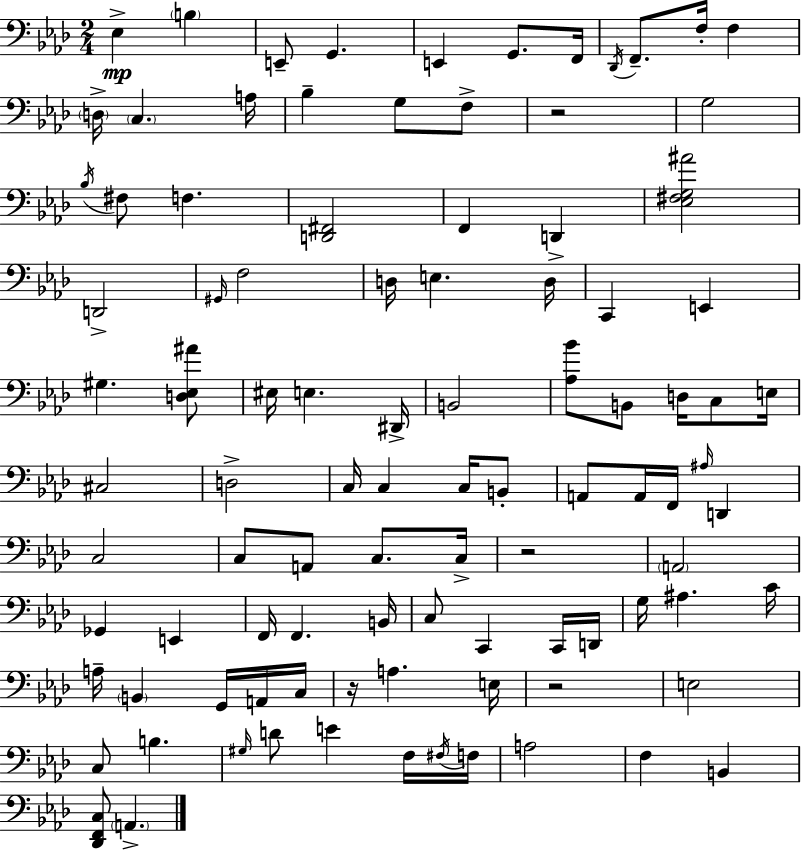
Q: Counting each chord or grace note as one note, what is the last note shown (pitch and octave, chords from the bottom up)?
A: A2